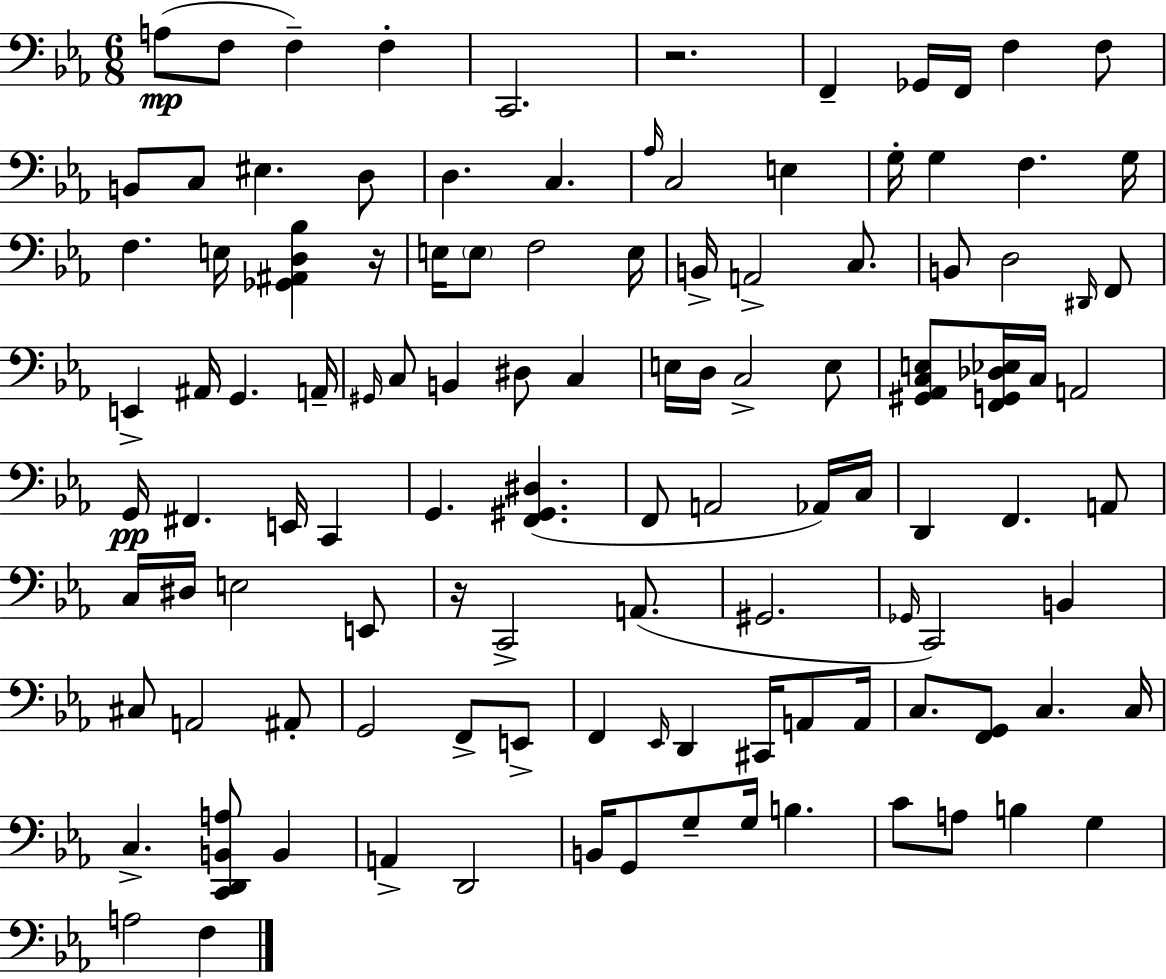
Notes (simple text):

A3/e F3/e F3/q F3/q C2/h. R/h. F2/q Gb2/s F2/s F3/q F3/e B2/e C3/e E#3/q. D3/e D3/q. C3/q. {Ab3/s} C3/h E3/q G3/s G3/q F3/q. G3/s F3/q. E3/s [Gb2,A#2,D3,Bb3]/q R/s E3/s E3/e F3/h E3/s B2/s A2/h C3/e. B2/e D3/h {D#2/s} F2/e E2/q A#2/s G2/q. A2/s {G#2/s} C3/e B2/q D#3/e C3/q E3/s D3/s C3/h E3/e [G#2,Ab2,C3,E3]/e [F2,G2,Db3,Eb3]/s C3/s A2/h G2/s F#2/q. E2/s C2/q G2/q. [F2,G#2,D#3]/q. F2/e A2/h Ab2/s C3/s D2/q F2/q. A2/e C3/s D#3/s E3/h E2/e R/s C2/h A2/e. G#2/h. {Gb2/s} C2/h B2/q C#3/e A2/h A#2/e G2/h F2/e E2/e F2/q {Eb2/s} D2/q C#2/s A2/e A2/s C3/e. [F2,G2]/e C3/q. C3/s C3/q. [C2,D2,B2,A3]/e B2/q A2/q D2/h B2/s G2/e G3/e G3/s B3/q. C4/e A3/e B3/q G3/q A3/h F3/q